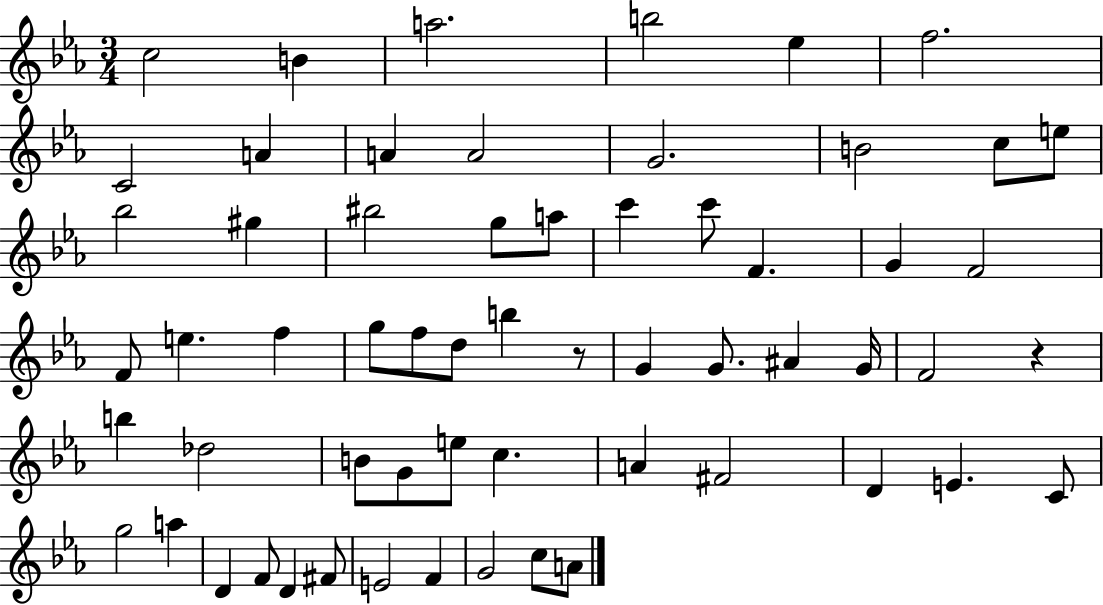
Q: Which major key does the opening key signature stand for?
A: Eb major